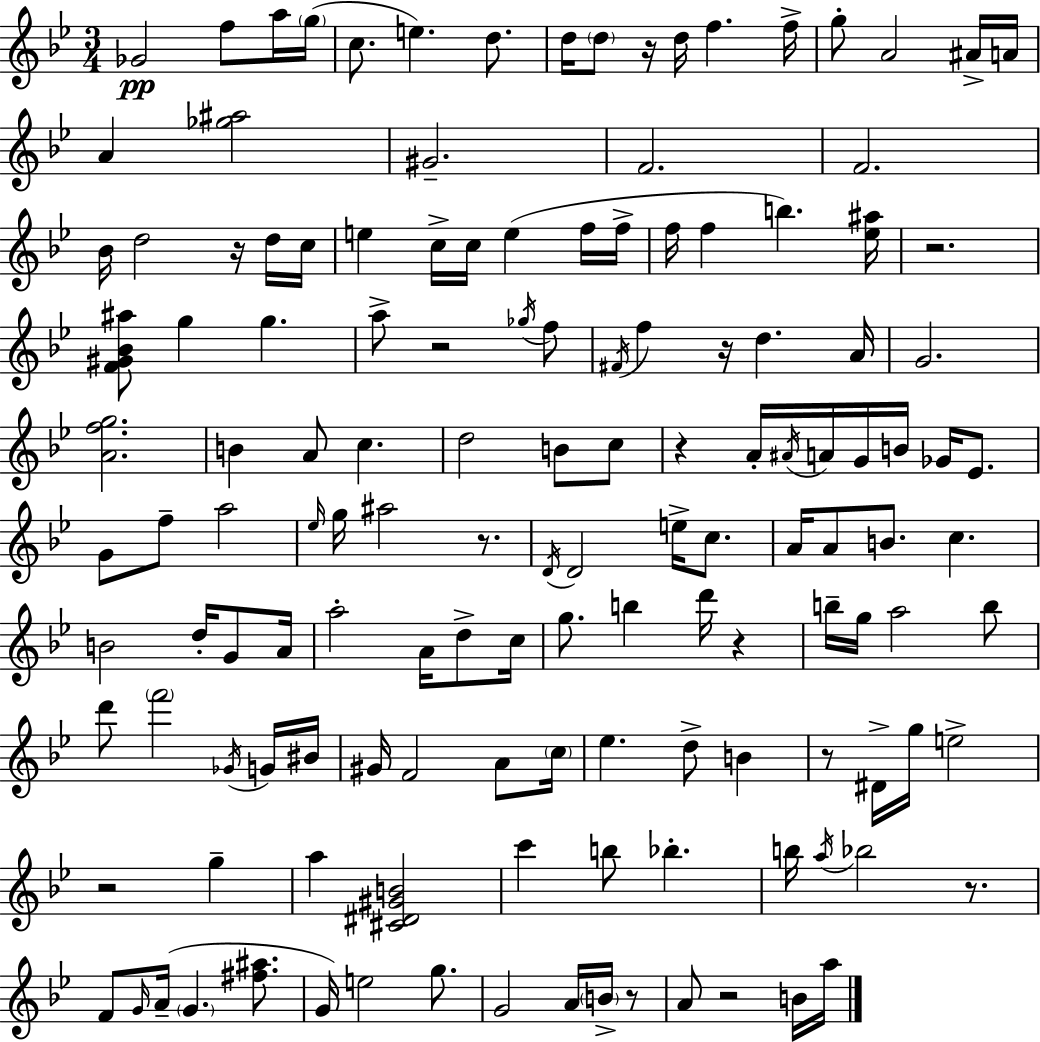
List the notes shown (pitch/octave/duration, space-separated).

Gb4/h F5/e A5/s G5/s C5/e. E5/q. D5/e. D5/s D5/e R/s D5/s F5/q. F5/s G5/e A4/h A#4/s A4/s A4/q [Gb5,A#5]/h G#4/h. F4/h. F4/h. Bb4/s D5/h R/s D5/s C5/s E5/q C5/s C5/s E5/q F5/s F5/s F5/s F5/q B5/q. [Eb5,A#5]/s R/h. [F4,G#4,Bb4,A#5]/e G5/q G5/q. A5/e R/h {Gb5/s} F5/e {F#4/s} F5/q R/s D5/q. A4/s G4/h. [A4,F5,G5]/h. B4/q A4/e C5/q. D5/h B4/e C5/e R/q A4/s {A#4/s} A4/s G4/s B4/s Gb4/s Eb4/e. G4/e F5/e A5/h {Eb5/s} G5/s A#5/h R/e. {D4/s} D4/h E5/s C5/e. A4/s A4/e B4/e. C5/q. B4/h D5/s G4/e A4/s A5/h A4/s D5/e C5/s G5/e. B5/q D6/s R/q B5/s G5/s A5/h B5/e D6/e F6/h {Gb4/s} G4/s B#4/s G#4/s F4/h A4/e C5/s Eb5/q. D5/e B4/q R/e D#4/s G5/s E5/h R/h G5/q A5/q [C#4,D#4,G#4,B4]/h C6/q B5/e Bb5/q. B5/s {A5/s} Bb5/h R/e. F4/e {G4/s} A4/s G4/q. [F#5,A#5]/e. G4/s E5/h G5/e. G4/h A4/s B4/s R/e A4/e R/h B4/s A5/s